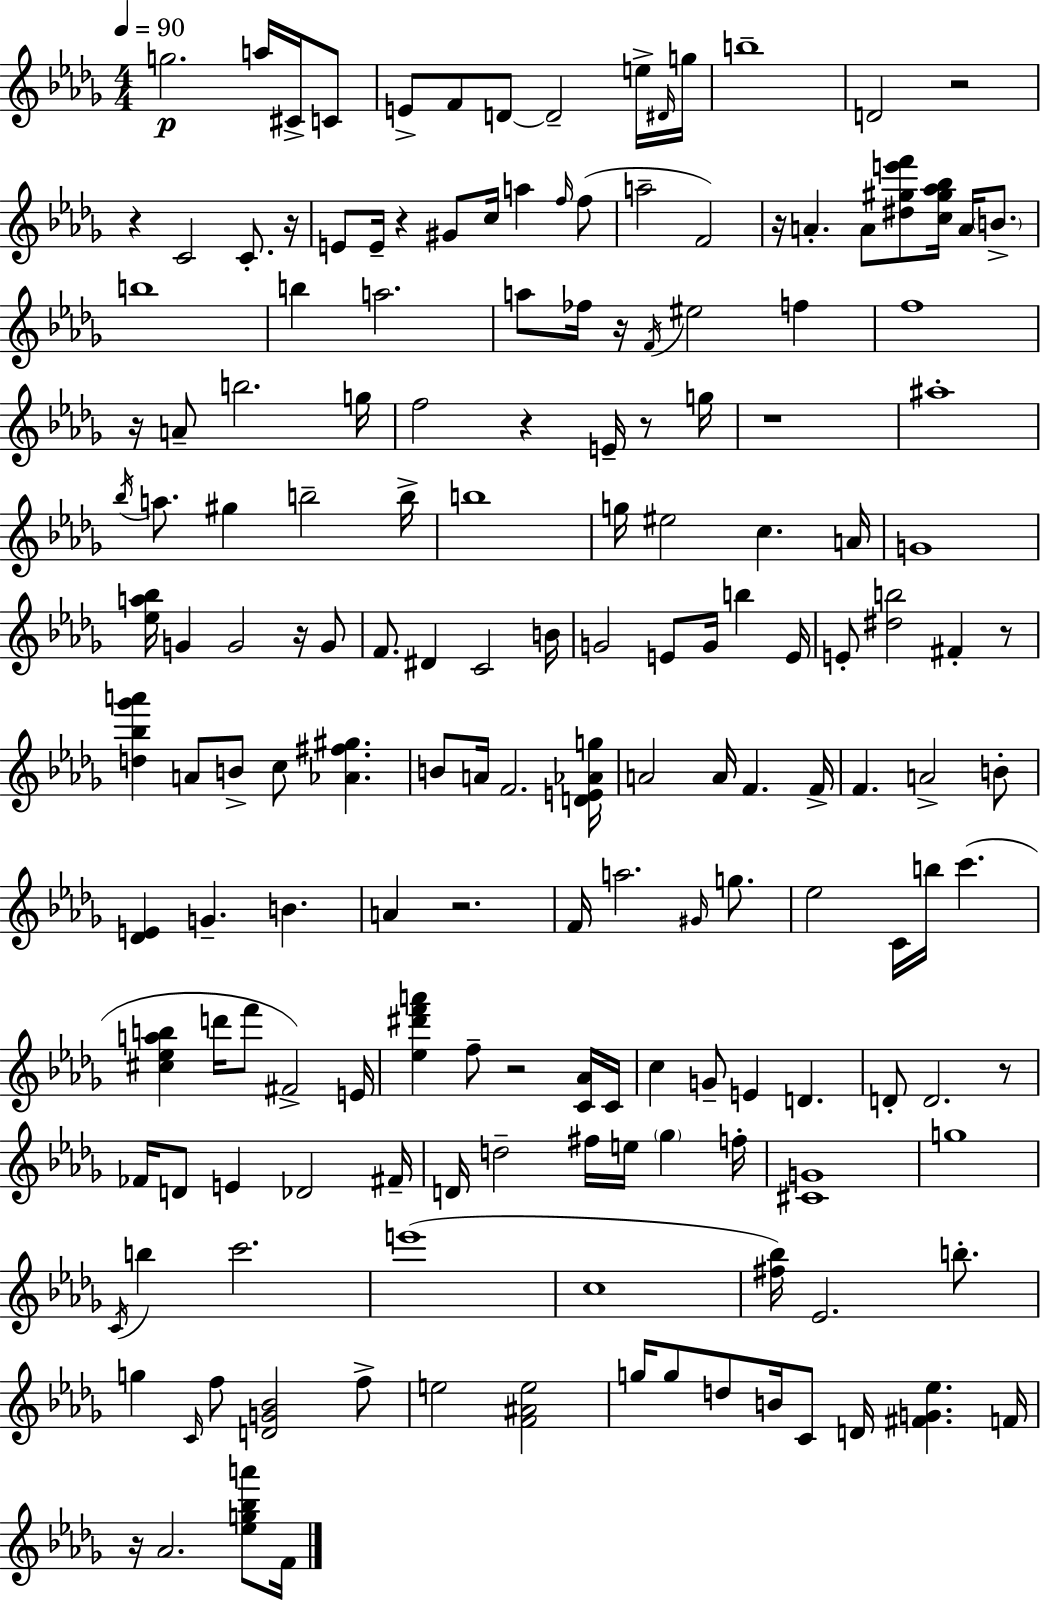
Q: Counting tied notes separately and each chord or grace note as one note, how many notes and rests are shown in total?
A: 171